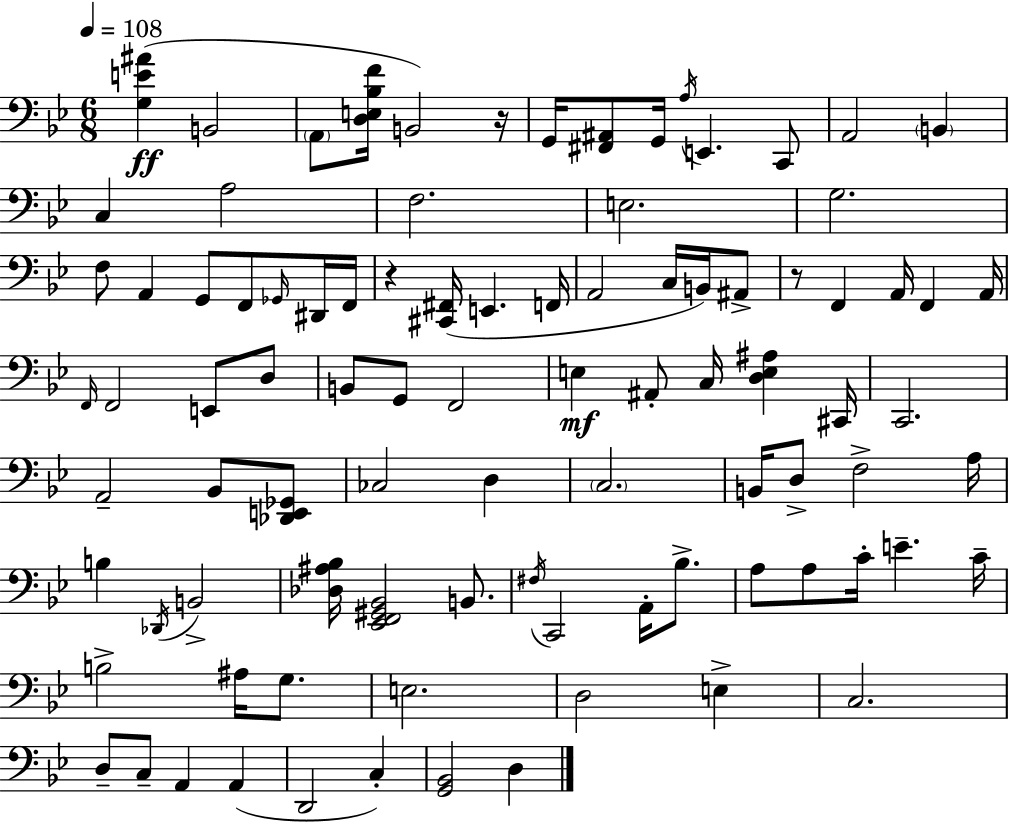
[G3,E4,A#4]/q B2/h A2/e [D3,E3,Bb3,F4]/s B2/h R/s G2/s [F#2,A#2]/e G2/s {A3/s} E2/q. C2/e A2/h B2/q C3/q A3/h F3/h. E3/h. G3/h. F3/e A2/q G2/e F2/e {Gb2/s} D#2/s F2/s R/q [C#2,F#2]/s E2/q. F2/s A2/h C3/s B2/s A#2/e R/e F2/q A2/s F2/q A2/s {F2/s} F2/h E2/e D3/e B2/e G2/e F2/h E3/q A#2/e C3/s [D3,E3,A#3]/q C#2/s C2/h. A2/h Bb2/e [Db2,E2,Gb2]/e Cb3/h D3/q C3/h. B2/s D3/e F3/h A3/s B3/q {Db2/s} B2/h [Db3,A#3,Bb3]/s [Eb2,F2,G#2,Bb2]/h B2/e. {F#3/s} C2/h A2/s Bb3/e. A3/e A3/e C4/s E4/q. C4/s B3/h A#3/s G3/e. E3/h. D3/h E3/q C3/h. D3/e C3/e A2/q A2/q D2/h C3/q [G2,Bb2]/h D3/q